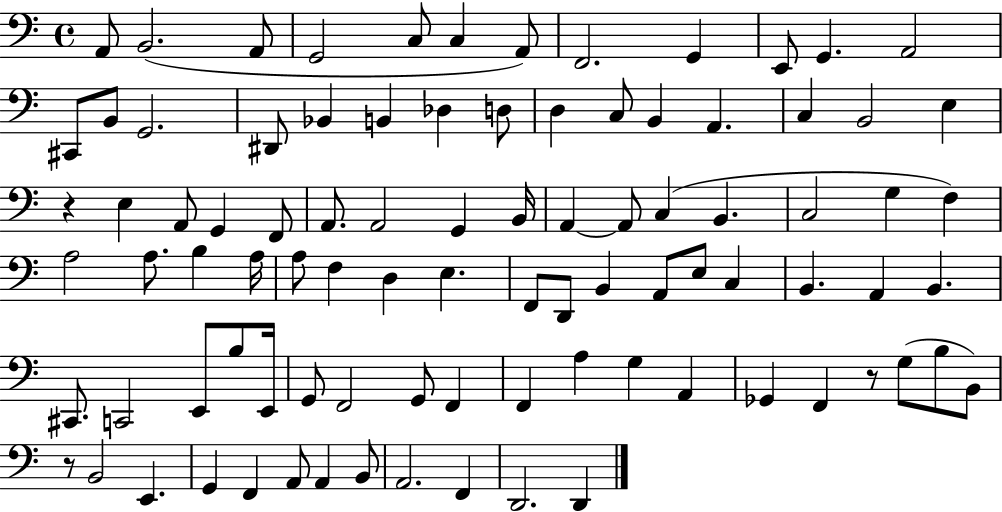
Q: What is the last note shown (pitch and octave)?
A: D2